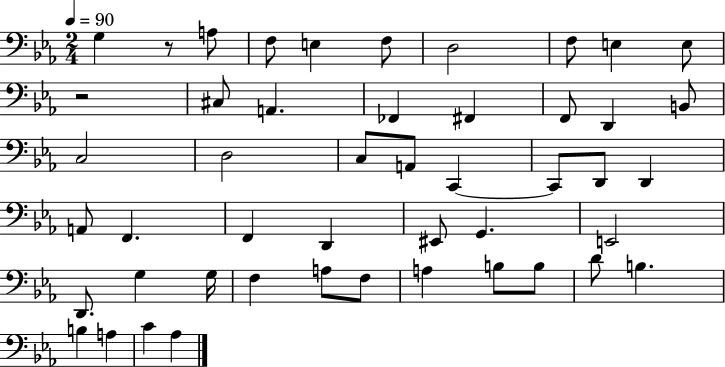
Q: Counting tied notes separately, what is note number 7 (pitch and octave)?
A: F3